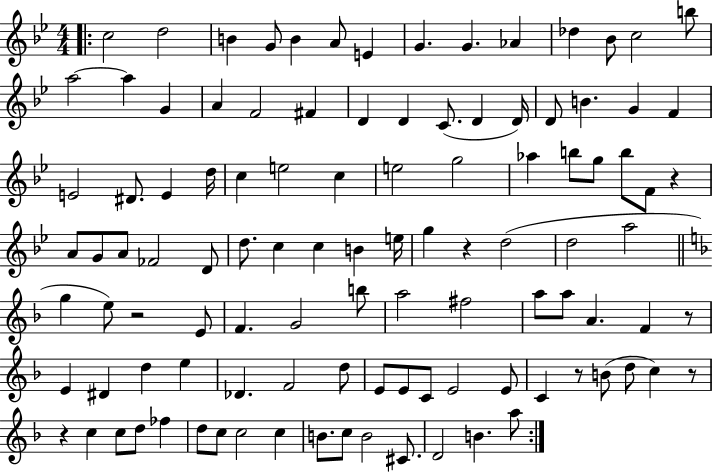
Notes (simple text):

C5/h D5/h B4/q G4/e B4/q A4/e E4/q G4/q. G4/q. Ab4/q Db5/q Bb4/e C5/h B5/e A5/h A5/q G4/q A4/q F4/h F#4/q D4/q D4/q C4/e. D4/q D4/s D4/e B4/q. G4/q F4/q E4/h D#4/e. E4/q D5/s C5/q E5/h C5/q E5/h G5/h Ab5/q B5/e G5/e B5/e F4/e R/q A4/e G4/e A4/e Fb4/h D4/e D5/e. C5/q C5/q B4/q E5/s G5/q R/q D5/h D5/h A5/h G5/q E5/e R/h E4/e F4/q. G4/h B5/e A5/h F#5/h A5/e A5/e A4/q. F4/q R/e E4/q D#4/q D5/q E5/q Db4/q. F4/h D5/e E4/e E4/e C4/e E4/h E4/e C4/q R/e B4/e D5/e C5/q R/e R/q C5/q C5/e D5/e Fb5/q D5/e C5/e C5/h C5/q B4/e. C5/e B4/h C#4/e. D4/h B4/q. A5/e